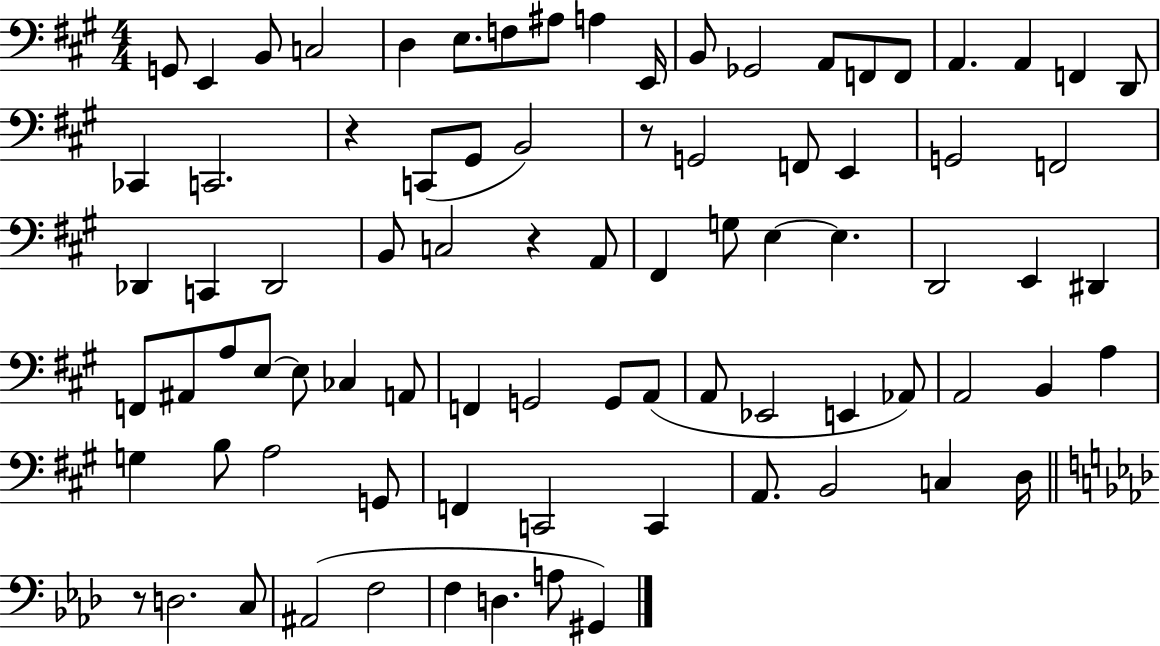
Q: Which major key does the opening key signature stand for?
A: A major